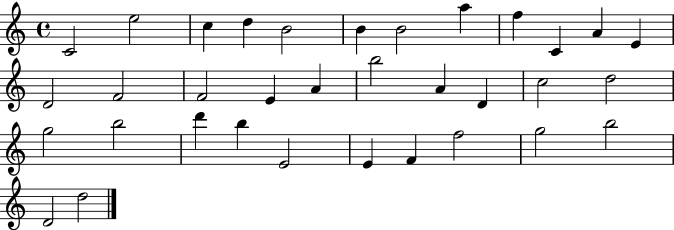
{
  \clef treble
  \time 4/4
  \defaultTimeSignature
  \key c \major
  c'2 e''2 | c''4 d''4 b'2 | b'4 b'2 a''4 | f''4 c'4 a'4 e'4 | \break d'2 f'2 | f'2 e'4 a'4 | b''2 a'4 d'4 | c''2 d''2 | \break g''2 b''2 | d'''4 b''4 e'2 | e'4 f'4 f''2 | g''2 b''2 | \break d'2 d''2 | \bar "|."
}